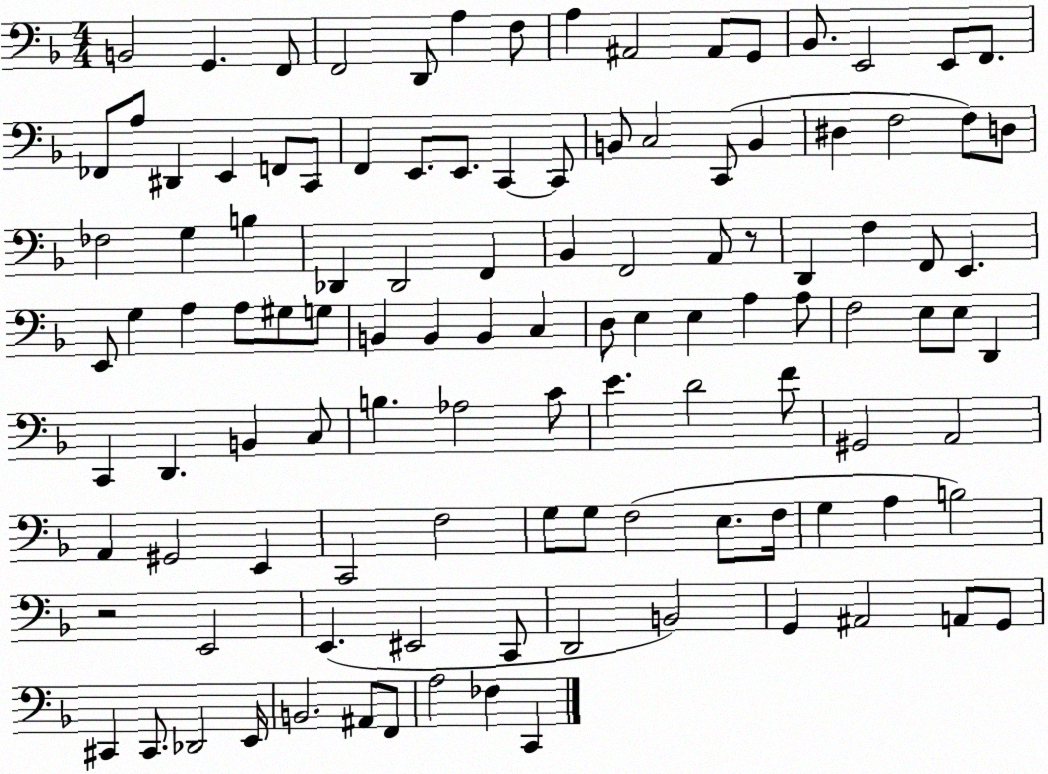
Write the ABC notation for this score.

X:1
T:
M:4/4
L:1/8
K:F clef=bass
=B,,4 G,,3 F,, | F,,4 D,, A,2 F, | A,2 ^A,,4 ^A,, G,, | B,,3/2 E,,4 E,, F,,3/2 |
_F,, A, ^D,,2 E,,2 =F,, C,, | F,,2 E,,3/2 E,,3/2 C,,2- C,, | =B,, C,4 (C,, =B,,2 | ^D,2 F,4 F,) =D, |
_F,4 G,2 =B,2 | _D,,2 _D,,4 F,,2 | B,,2 F,,4 A,, z | D,,2 F,2 F,, E,,3 |
E,, G,2 A,2 A, ^G, =G, | =B,,2 =B,,2 =B,,2 C,2 | D, E,2 E,2 A,2 A, | F,4 E, E, D,,2 |
C,,2 D,,3 =B,,2 C, | =B,3 _A,4 C | E3 D4 F | ^G,,4 A,,4 |
A,,2 ^G,,4 E,,2 | C,,4 F,4 | G, G, (F,4 E,3/2 F,/2 | G,2 A,2 =B,4) |
z4 E,,4 | (E,,3 ^E,,4 C,, | D,,4 =B,,4) | G,,2 ^A,,4 =A,, G,, |
^C,,2 ^C,,3/2 _D,,4 E,,/2 | =B,,6 ^A,, F,, | A,4 _F,2 C,,2 |]